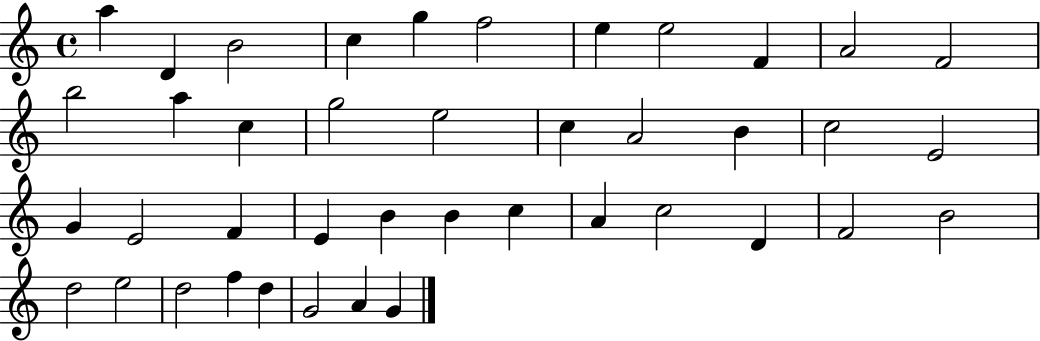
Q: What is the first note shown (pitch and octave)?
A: A5